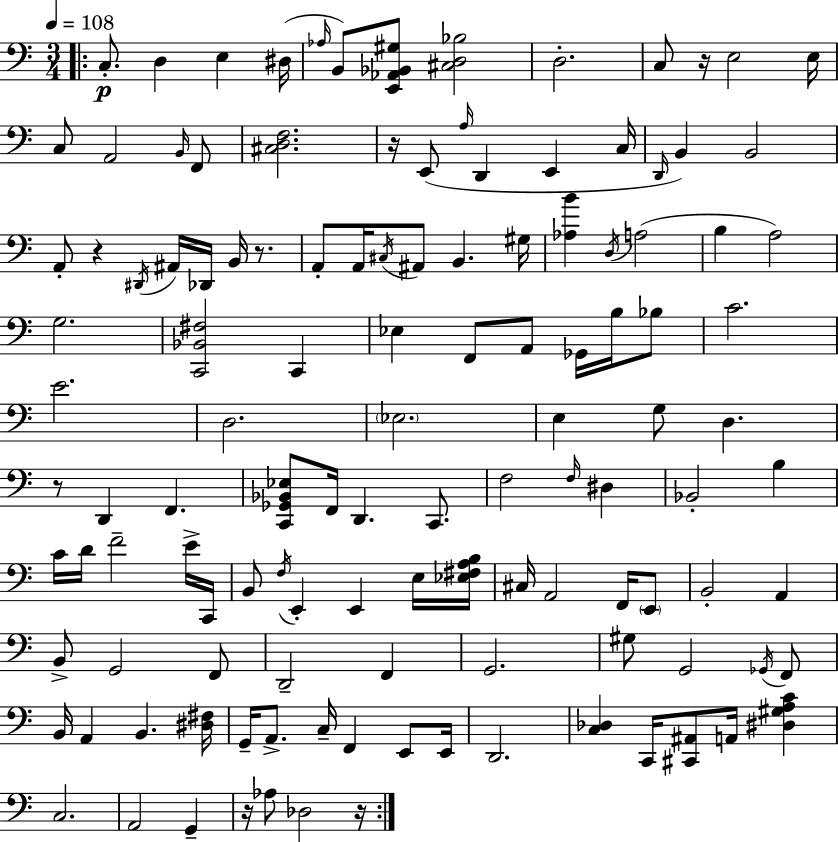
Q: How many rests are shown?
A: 7